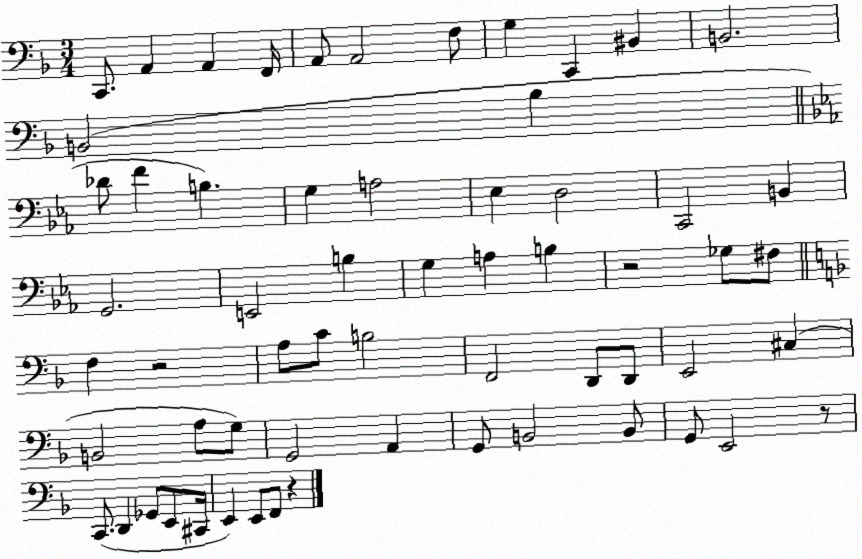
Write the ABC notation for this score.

X:1
T:
M:3/4
L:1/8
K:F clef=bass
C,,3/2 A,,2 A,,2 F,,/2 | A,, A,,4 F, | G,2 C,,2 ^B,,2 | =B,,6 |
(=B,,4 _B,2 ||
K:Cm clef=bass
_D F2 =B,3) | G,2 =A,4 | E,2 D,4 | C,,4 =B,,2 |
G,,6 | =E,,4 =B,2 | G,2 =A,2 =B,2 | z4 _G, ^F, ||
K:F clef=bass
F,2 z4 | A, C =B,4 | F,,4 D,, D,, | E,,4 (^C,2 |
=B,,4 A, G,) | G,,4 A,,2 | G,, =B,,4 =B,, | G,, E,,4 z |
(C,,3/2 D,,2 _G,, E,, ^C,,/2 | E,,2) E,, F,, z2 |]